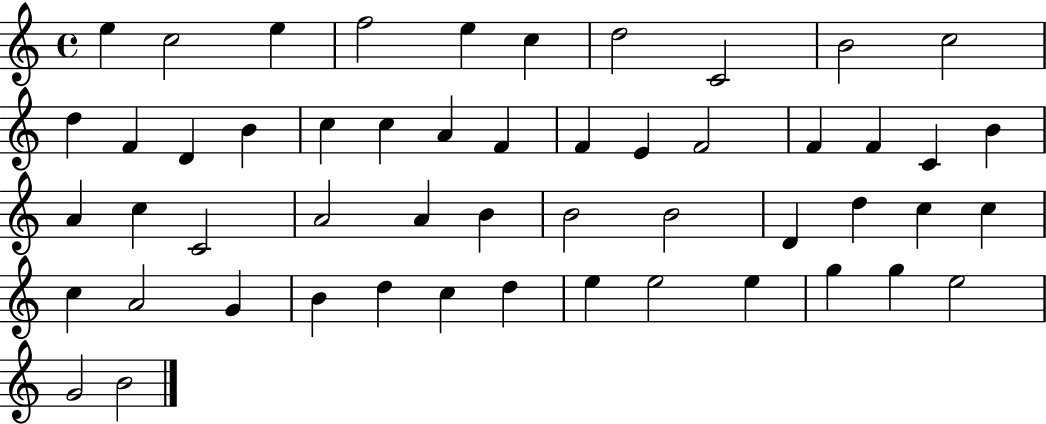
X:1
T:
M:C
L:1/8
K:C
e2 c4 e2 | f4 e2 c2 | d4 C4 | B4 c4 |
d2 F2 D2 B2 | c2 c2 A2 F2 | F2 E2 F4 | F2 F2 C2 B2 |
A2 c2 C4 | A4 A2 B2 | B4 B4 | D2 d2 c2 c2 |
c2 A4 G2 | B2 d2 c2 d2 | e2 e4 e2 | g2 g2 e4 |
G4 B4 |]